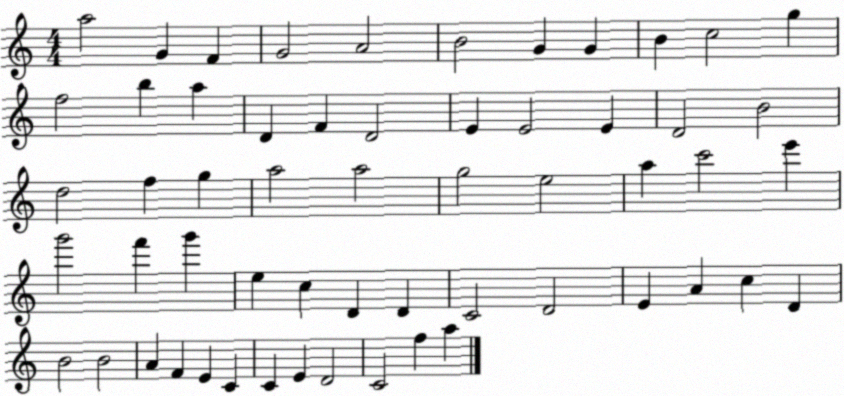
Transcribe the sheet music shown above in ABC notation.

X:1
T:
M:4/4
L:1/8
K:C
a4 G2 F2 | G4 A4 | B4 G2 G2 | B2 c4 g2 |
f4 b2 a2 | D2 F2 D4 | E2 E4 E2 | D4 B4 |
d4 f2 g2 | a4 a4 | g4 e4 | a2 c'4 e'2 |
g'4 f'2 g'2 | e2 c2 D2 D2 | C4 D4 | E2 A2 c2 D2 |
B4 B4 | A2 F2 E2 C2 | C2 E2 D4 | C4 f2 a2 |]